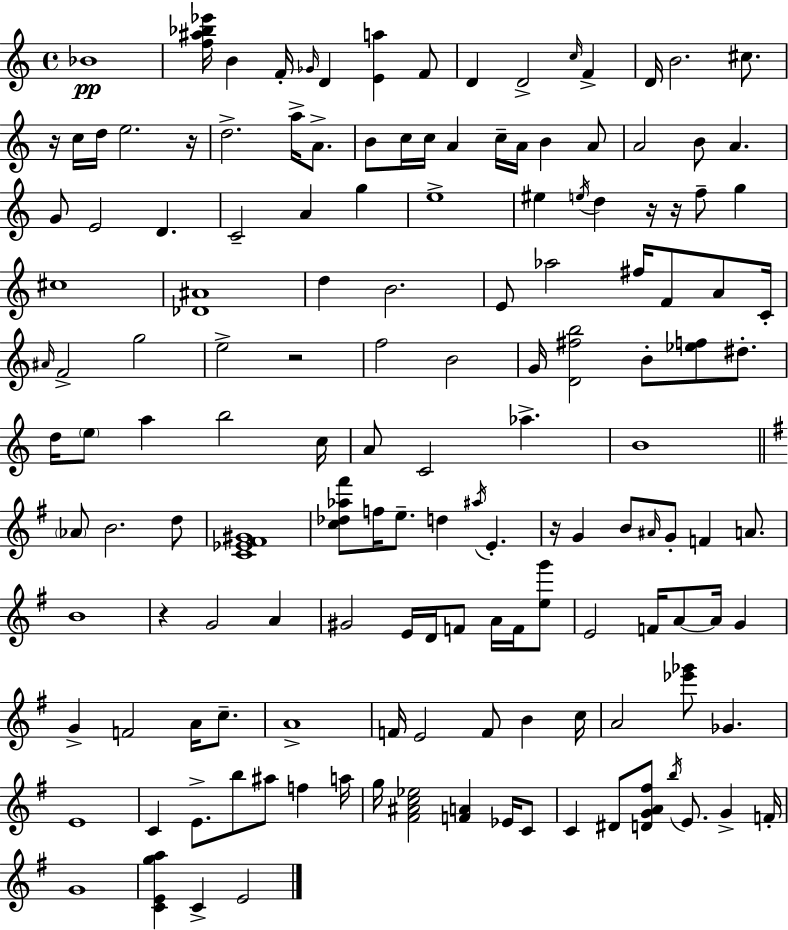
Bb4/w [F5,A#5,Bb5,Eb6]/s B4/q F4/s {Gb4/s} D4/q [E4,A5]/q F4/e D4/q D4/h {C5/s} F4/q D4/s B4/h. C#5/e. R/s C5/s D5/s E5/h. R/s D5/h. A5/s A4/e. B4/e C5/s C5/s A4/q C5/s A4/s B4/q A4/e A4/h B4/e A4/q. G4/e E4/h D4/q. C4/h A4/q G5/q E5/w E#5/q {E5/s} D5/q R/s R/s F5/e G5/q C#5/w [Db4,A#4]/w D5/q B4/h. E4/e Ab5/h F#5/s F4/e A4/e C4/s {A#4/s} F4/h G5/h E5/h R/h F5/h B4/h G4/s [D4,F#5,B5]/h B4/e [Eb5,F5]/e D#5/e. D5/s E5/e A5/q B5/h C5/s A4/e C4/h Ab5/q. B4/w Ab4/e B4/h. D5/e [C4,Eb4,F#4,G#4]/w [C5,Db5,Ab5,F#6]/e F5/s E5/e. D5/q {A#5/s} E4/q. R/s G4/q B4/e {A#4/s} G4/e F4/q A4/e. B4/w R/q G4/h A4/q G#4/h E4/s D4/s F4/e A4/s F4/s [E5,G6]/e E4/h F4/s A4/e A4/s G4/q G4/q F4/h A4/s C5/e. A4/w F4/s E4/h F4/e B4/q C5/s A4/h [Eb6,Gb6]/e Gb4/q. E4/w C4/q E4/e. B5/e A#5/e F5/q A5/s G5/s [F#4,A#4,C5,Eb5]/h [F4,A4]/q Eb4/s C4/e C4/q D#4/e [D4,G4,A4,F#5]/e {B5/s} E4/e. G4/q F4/s G4/w [C4,E4,G5,A5]/q C4/q E4/h